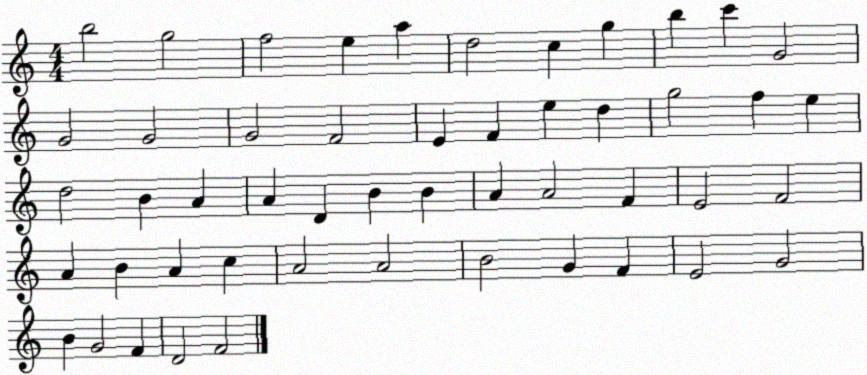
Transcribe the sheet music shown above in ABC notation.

X:1
T:
M:4/4
L:1/8
K:C
b4 g4 | f4 e2 a2 | d4 c2 g2 | b2 c'2 G4 |
G4 G4 | G4 F4 | E2 F2 e2 d2 | g4 f2 e2 |
d4 B2 A2 | A2 D2 B2 B2 | A2 A4 F2 | E4 F4 |
A2 B2 A2 c2 | A4 A4 | B4 G2 F2 | E4 G4 |
B2 G4 F2 | D4 F4 |]